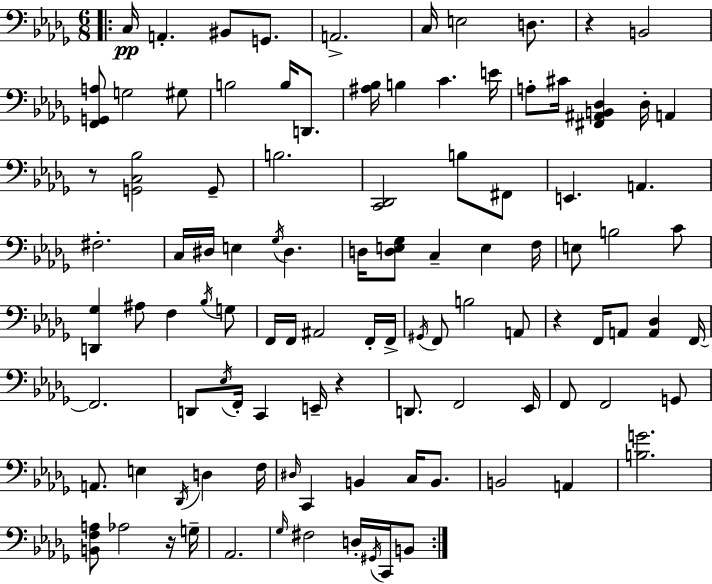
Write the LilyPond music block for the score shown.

{
  \clef bass
  \numericTimeSignature
  \time 6/8
  \key bes \minor
  \repeat volta 2 { \bar ".|:" c16\pp a,4.-. bis,8 g,8. | a,2.-> | c16 e2 d8. | r4 b,2 | \break <f, g, a>8 g2 gis8 | b2 b16 d,8. | <ais bes>16 b4 c'4. e'16 | a8-. cis'16 <fis, ais, b, des>4 des16-. a,4 | \break r8 <g, c bes>2 g,8-- | b2. | <c, des,>2 b8 fis,8 | e,4. a,4. | \break fis2.-. | c16 dis16 e4 \acciaccatura { ges16 } dis4. | d16 <d e ges>8 c4-- e4 f16 | e8 b2 c'8 | \break <d, ges>4 ais8 f4 \acciaccatura { bes16 } g8 | f,16 f,16 ais,2 f,16-. f,16-> | \acciaccatura { gis,16 } f,8 b2 a,8 | r4 f,16 a,8 <a, des>4 f,16~ | \break f,2. | d,8 \acciaccatura { ees16 } f,16-. c,4 e,16-- r4 | d,8. f,2 ees,16 | f,8 f,2 g,8 | \break a,8. e4 \acciaccatura { des,16 } d4 f16 | \grace { dis16 } c,4 b,4 c16 b,8. | b,2 a,4 | <b g'>2. | \break <b, f a>8 aes2 r16 g16-- | aes,2. | \grace { ges16 } fis2 d16-. \acciaccatura { gis,16 } c,16 b,8 | }
}